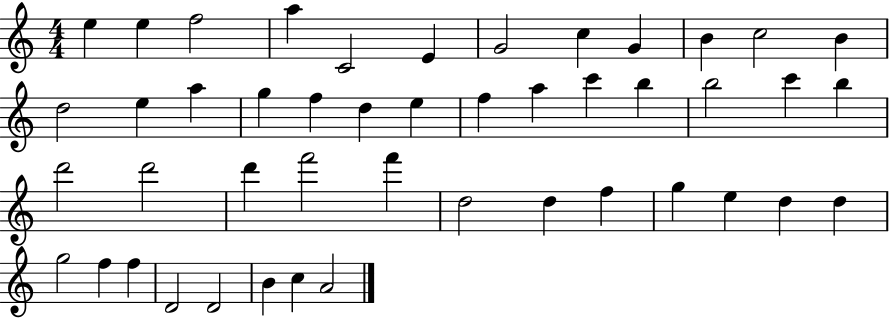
{
  \clef treble
  \numericTimeSignature
  \time 4/4
  \key c \major
  e''4 e''4 f''2 | a''4 c'2 e'4 | g'2 c''4 g'4 | b'4 c''2 b'4 | \break d''2 e''4 a''4 | g''4 f''4 d''4 e''4 | f''4 a''4 c'''4 b''4 | b''2 c'''4 b''4 | \break d'''2 d'''2 | d'''4 f'''2 f'''4 | d''2 d''4 f''4 | g''4 e''4 d''4 d''4 | \break g''2 f''4 f''4 | d'2 d'2 | b'4 c''4 a'2 | \bar "|."
}